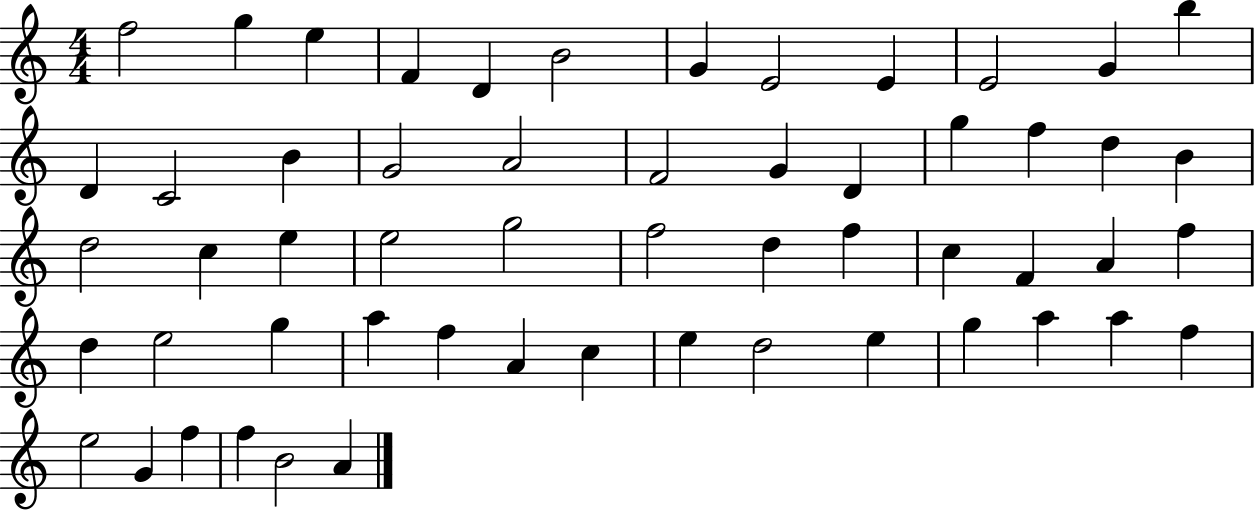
{
  \clef treble
  \numericTimeSignature
  \time 4/4
  \key c \major
  f''2 g''4 e''4 | f'4 d'4 b'2 | g'4 e'2 e'4 | e'2 g'4 b''4 | \break d'4 c'2 b'4 | g'2 a'2 | f'2 g'4 d'4 | g''4 f''4 d''4 b'4 | \break d''2 c''4 e''4 | e''2 g''2 | f''2 d''4 f''4 | c''4 f'4 a'4 f''4 | \break d''4 e''2 g''4 | a''4 f''4 a'4 c''4 | e''4 d''2 e''4 | g''4 a''4 a''4 f''4 | \break e''2 g'4 f''4 | f''4 b'2 a'4 | \bar "|."
}